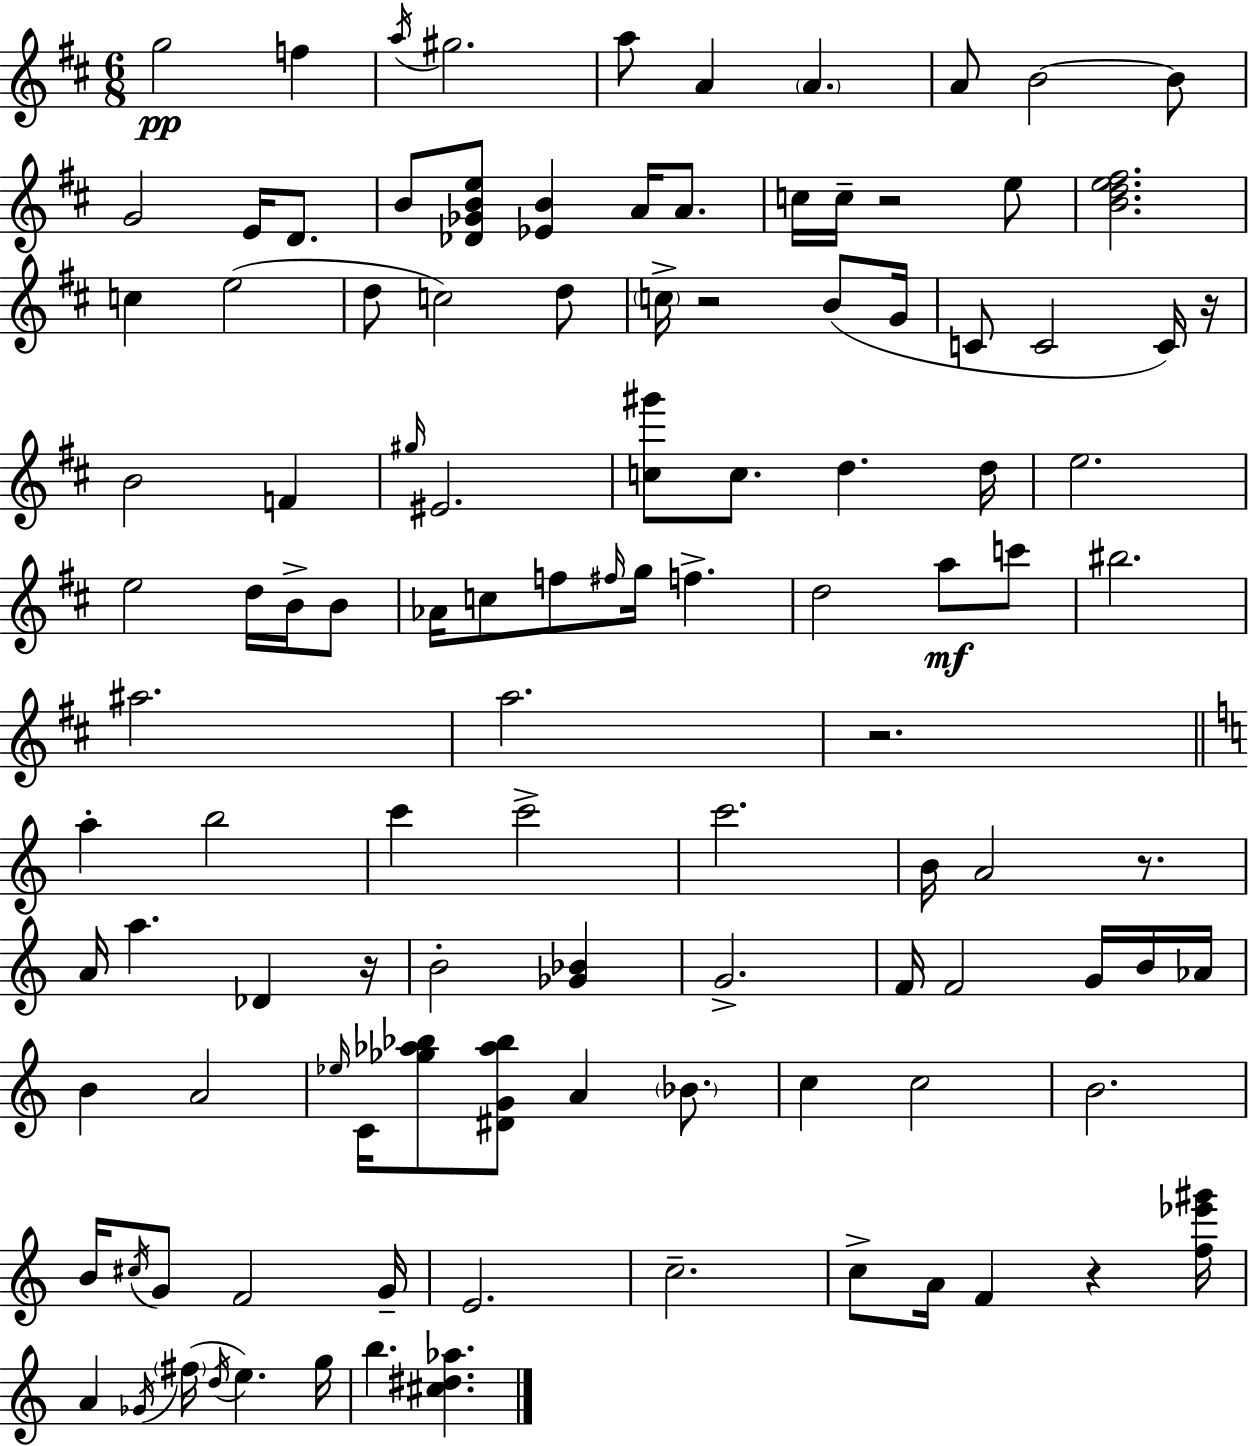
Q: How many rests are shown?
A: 7